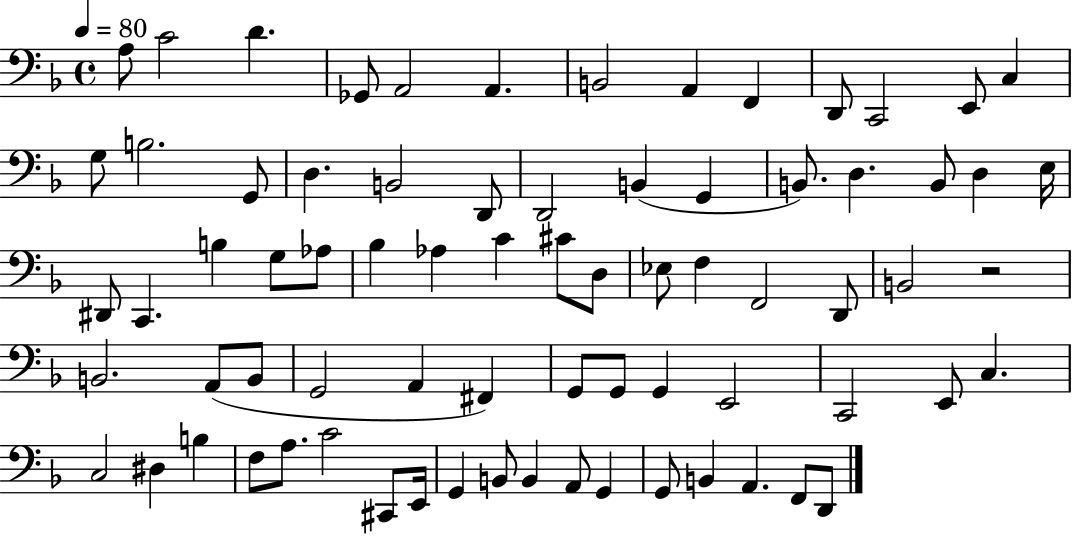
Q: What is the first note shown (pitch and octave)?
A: A3